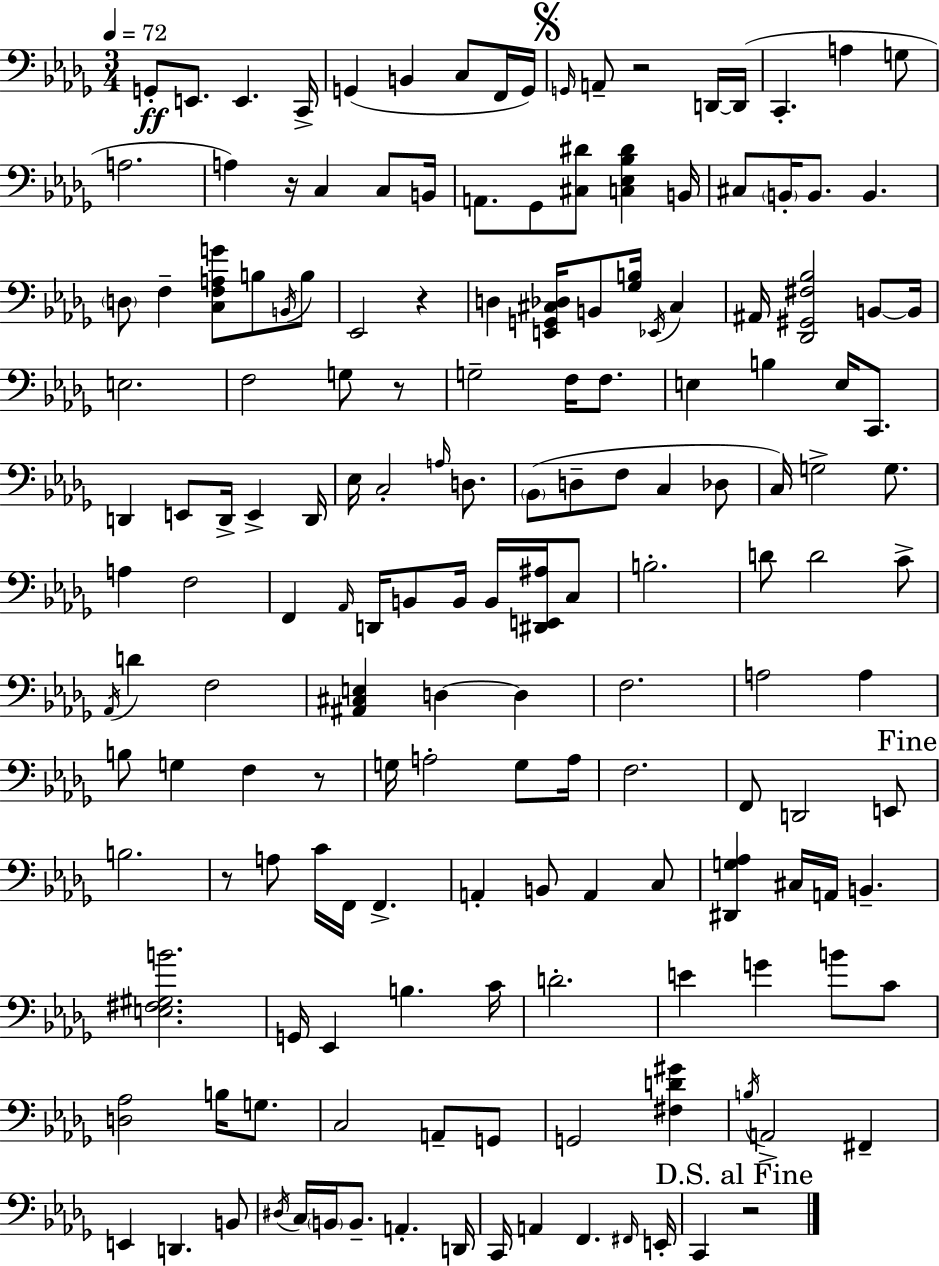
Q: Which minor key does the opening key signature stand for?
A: Bb minor